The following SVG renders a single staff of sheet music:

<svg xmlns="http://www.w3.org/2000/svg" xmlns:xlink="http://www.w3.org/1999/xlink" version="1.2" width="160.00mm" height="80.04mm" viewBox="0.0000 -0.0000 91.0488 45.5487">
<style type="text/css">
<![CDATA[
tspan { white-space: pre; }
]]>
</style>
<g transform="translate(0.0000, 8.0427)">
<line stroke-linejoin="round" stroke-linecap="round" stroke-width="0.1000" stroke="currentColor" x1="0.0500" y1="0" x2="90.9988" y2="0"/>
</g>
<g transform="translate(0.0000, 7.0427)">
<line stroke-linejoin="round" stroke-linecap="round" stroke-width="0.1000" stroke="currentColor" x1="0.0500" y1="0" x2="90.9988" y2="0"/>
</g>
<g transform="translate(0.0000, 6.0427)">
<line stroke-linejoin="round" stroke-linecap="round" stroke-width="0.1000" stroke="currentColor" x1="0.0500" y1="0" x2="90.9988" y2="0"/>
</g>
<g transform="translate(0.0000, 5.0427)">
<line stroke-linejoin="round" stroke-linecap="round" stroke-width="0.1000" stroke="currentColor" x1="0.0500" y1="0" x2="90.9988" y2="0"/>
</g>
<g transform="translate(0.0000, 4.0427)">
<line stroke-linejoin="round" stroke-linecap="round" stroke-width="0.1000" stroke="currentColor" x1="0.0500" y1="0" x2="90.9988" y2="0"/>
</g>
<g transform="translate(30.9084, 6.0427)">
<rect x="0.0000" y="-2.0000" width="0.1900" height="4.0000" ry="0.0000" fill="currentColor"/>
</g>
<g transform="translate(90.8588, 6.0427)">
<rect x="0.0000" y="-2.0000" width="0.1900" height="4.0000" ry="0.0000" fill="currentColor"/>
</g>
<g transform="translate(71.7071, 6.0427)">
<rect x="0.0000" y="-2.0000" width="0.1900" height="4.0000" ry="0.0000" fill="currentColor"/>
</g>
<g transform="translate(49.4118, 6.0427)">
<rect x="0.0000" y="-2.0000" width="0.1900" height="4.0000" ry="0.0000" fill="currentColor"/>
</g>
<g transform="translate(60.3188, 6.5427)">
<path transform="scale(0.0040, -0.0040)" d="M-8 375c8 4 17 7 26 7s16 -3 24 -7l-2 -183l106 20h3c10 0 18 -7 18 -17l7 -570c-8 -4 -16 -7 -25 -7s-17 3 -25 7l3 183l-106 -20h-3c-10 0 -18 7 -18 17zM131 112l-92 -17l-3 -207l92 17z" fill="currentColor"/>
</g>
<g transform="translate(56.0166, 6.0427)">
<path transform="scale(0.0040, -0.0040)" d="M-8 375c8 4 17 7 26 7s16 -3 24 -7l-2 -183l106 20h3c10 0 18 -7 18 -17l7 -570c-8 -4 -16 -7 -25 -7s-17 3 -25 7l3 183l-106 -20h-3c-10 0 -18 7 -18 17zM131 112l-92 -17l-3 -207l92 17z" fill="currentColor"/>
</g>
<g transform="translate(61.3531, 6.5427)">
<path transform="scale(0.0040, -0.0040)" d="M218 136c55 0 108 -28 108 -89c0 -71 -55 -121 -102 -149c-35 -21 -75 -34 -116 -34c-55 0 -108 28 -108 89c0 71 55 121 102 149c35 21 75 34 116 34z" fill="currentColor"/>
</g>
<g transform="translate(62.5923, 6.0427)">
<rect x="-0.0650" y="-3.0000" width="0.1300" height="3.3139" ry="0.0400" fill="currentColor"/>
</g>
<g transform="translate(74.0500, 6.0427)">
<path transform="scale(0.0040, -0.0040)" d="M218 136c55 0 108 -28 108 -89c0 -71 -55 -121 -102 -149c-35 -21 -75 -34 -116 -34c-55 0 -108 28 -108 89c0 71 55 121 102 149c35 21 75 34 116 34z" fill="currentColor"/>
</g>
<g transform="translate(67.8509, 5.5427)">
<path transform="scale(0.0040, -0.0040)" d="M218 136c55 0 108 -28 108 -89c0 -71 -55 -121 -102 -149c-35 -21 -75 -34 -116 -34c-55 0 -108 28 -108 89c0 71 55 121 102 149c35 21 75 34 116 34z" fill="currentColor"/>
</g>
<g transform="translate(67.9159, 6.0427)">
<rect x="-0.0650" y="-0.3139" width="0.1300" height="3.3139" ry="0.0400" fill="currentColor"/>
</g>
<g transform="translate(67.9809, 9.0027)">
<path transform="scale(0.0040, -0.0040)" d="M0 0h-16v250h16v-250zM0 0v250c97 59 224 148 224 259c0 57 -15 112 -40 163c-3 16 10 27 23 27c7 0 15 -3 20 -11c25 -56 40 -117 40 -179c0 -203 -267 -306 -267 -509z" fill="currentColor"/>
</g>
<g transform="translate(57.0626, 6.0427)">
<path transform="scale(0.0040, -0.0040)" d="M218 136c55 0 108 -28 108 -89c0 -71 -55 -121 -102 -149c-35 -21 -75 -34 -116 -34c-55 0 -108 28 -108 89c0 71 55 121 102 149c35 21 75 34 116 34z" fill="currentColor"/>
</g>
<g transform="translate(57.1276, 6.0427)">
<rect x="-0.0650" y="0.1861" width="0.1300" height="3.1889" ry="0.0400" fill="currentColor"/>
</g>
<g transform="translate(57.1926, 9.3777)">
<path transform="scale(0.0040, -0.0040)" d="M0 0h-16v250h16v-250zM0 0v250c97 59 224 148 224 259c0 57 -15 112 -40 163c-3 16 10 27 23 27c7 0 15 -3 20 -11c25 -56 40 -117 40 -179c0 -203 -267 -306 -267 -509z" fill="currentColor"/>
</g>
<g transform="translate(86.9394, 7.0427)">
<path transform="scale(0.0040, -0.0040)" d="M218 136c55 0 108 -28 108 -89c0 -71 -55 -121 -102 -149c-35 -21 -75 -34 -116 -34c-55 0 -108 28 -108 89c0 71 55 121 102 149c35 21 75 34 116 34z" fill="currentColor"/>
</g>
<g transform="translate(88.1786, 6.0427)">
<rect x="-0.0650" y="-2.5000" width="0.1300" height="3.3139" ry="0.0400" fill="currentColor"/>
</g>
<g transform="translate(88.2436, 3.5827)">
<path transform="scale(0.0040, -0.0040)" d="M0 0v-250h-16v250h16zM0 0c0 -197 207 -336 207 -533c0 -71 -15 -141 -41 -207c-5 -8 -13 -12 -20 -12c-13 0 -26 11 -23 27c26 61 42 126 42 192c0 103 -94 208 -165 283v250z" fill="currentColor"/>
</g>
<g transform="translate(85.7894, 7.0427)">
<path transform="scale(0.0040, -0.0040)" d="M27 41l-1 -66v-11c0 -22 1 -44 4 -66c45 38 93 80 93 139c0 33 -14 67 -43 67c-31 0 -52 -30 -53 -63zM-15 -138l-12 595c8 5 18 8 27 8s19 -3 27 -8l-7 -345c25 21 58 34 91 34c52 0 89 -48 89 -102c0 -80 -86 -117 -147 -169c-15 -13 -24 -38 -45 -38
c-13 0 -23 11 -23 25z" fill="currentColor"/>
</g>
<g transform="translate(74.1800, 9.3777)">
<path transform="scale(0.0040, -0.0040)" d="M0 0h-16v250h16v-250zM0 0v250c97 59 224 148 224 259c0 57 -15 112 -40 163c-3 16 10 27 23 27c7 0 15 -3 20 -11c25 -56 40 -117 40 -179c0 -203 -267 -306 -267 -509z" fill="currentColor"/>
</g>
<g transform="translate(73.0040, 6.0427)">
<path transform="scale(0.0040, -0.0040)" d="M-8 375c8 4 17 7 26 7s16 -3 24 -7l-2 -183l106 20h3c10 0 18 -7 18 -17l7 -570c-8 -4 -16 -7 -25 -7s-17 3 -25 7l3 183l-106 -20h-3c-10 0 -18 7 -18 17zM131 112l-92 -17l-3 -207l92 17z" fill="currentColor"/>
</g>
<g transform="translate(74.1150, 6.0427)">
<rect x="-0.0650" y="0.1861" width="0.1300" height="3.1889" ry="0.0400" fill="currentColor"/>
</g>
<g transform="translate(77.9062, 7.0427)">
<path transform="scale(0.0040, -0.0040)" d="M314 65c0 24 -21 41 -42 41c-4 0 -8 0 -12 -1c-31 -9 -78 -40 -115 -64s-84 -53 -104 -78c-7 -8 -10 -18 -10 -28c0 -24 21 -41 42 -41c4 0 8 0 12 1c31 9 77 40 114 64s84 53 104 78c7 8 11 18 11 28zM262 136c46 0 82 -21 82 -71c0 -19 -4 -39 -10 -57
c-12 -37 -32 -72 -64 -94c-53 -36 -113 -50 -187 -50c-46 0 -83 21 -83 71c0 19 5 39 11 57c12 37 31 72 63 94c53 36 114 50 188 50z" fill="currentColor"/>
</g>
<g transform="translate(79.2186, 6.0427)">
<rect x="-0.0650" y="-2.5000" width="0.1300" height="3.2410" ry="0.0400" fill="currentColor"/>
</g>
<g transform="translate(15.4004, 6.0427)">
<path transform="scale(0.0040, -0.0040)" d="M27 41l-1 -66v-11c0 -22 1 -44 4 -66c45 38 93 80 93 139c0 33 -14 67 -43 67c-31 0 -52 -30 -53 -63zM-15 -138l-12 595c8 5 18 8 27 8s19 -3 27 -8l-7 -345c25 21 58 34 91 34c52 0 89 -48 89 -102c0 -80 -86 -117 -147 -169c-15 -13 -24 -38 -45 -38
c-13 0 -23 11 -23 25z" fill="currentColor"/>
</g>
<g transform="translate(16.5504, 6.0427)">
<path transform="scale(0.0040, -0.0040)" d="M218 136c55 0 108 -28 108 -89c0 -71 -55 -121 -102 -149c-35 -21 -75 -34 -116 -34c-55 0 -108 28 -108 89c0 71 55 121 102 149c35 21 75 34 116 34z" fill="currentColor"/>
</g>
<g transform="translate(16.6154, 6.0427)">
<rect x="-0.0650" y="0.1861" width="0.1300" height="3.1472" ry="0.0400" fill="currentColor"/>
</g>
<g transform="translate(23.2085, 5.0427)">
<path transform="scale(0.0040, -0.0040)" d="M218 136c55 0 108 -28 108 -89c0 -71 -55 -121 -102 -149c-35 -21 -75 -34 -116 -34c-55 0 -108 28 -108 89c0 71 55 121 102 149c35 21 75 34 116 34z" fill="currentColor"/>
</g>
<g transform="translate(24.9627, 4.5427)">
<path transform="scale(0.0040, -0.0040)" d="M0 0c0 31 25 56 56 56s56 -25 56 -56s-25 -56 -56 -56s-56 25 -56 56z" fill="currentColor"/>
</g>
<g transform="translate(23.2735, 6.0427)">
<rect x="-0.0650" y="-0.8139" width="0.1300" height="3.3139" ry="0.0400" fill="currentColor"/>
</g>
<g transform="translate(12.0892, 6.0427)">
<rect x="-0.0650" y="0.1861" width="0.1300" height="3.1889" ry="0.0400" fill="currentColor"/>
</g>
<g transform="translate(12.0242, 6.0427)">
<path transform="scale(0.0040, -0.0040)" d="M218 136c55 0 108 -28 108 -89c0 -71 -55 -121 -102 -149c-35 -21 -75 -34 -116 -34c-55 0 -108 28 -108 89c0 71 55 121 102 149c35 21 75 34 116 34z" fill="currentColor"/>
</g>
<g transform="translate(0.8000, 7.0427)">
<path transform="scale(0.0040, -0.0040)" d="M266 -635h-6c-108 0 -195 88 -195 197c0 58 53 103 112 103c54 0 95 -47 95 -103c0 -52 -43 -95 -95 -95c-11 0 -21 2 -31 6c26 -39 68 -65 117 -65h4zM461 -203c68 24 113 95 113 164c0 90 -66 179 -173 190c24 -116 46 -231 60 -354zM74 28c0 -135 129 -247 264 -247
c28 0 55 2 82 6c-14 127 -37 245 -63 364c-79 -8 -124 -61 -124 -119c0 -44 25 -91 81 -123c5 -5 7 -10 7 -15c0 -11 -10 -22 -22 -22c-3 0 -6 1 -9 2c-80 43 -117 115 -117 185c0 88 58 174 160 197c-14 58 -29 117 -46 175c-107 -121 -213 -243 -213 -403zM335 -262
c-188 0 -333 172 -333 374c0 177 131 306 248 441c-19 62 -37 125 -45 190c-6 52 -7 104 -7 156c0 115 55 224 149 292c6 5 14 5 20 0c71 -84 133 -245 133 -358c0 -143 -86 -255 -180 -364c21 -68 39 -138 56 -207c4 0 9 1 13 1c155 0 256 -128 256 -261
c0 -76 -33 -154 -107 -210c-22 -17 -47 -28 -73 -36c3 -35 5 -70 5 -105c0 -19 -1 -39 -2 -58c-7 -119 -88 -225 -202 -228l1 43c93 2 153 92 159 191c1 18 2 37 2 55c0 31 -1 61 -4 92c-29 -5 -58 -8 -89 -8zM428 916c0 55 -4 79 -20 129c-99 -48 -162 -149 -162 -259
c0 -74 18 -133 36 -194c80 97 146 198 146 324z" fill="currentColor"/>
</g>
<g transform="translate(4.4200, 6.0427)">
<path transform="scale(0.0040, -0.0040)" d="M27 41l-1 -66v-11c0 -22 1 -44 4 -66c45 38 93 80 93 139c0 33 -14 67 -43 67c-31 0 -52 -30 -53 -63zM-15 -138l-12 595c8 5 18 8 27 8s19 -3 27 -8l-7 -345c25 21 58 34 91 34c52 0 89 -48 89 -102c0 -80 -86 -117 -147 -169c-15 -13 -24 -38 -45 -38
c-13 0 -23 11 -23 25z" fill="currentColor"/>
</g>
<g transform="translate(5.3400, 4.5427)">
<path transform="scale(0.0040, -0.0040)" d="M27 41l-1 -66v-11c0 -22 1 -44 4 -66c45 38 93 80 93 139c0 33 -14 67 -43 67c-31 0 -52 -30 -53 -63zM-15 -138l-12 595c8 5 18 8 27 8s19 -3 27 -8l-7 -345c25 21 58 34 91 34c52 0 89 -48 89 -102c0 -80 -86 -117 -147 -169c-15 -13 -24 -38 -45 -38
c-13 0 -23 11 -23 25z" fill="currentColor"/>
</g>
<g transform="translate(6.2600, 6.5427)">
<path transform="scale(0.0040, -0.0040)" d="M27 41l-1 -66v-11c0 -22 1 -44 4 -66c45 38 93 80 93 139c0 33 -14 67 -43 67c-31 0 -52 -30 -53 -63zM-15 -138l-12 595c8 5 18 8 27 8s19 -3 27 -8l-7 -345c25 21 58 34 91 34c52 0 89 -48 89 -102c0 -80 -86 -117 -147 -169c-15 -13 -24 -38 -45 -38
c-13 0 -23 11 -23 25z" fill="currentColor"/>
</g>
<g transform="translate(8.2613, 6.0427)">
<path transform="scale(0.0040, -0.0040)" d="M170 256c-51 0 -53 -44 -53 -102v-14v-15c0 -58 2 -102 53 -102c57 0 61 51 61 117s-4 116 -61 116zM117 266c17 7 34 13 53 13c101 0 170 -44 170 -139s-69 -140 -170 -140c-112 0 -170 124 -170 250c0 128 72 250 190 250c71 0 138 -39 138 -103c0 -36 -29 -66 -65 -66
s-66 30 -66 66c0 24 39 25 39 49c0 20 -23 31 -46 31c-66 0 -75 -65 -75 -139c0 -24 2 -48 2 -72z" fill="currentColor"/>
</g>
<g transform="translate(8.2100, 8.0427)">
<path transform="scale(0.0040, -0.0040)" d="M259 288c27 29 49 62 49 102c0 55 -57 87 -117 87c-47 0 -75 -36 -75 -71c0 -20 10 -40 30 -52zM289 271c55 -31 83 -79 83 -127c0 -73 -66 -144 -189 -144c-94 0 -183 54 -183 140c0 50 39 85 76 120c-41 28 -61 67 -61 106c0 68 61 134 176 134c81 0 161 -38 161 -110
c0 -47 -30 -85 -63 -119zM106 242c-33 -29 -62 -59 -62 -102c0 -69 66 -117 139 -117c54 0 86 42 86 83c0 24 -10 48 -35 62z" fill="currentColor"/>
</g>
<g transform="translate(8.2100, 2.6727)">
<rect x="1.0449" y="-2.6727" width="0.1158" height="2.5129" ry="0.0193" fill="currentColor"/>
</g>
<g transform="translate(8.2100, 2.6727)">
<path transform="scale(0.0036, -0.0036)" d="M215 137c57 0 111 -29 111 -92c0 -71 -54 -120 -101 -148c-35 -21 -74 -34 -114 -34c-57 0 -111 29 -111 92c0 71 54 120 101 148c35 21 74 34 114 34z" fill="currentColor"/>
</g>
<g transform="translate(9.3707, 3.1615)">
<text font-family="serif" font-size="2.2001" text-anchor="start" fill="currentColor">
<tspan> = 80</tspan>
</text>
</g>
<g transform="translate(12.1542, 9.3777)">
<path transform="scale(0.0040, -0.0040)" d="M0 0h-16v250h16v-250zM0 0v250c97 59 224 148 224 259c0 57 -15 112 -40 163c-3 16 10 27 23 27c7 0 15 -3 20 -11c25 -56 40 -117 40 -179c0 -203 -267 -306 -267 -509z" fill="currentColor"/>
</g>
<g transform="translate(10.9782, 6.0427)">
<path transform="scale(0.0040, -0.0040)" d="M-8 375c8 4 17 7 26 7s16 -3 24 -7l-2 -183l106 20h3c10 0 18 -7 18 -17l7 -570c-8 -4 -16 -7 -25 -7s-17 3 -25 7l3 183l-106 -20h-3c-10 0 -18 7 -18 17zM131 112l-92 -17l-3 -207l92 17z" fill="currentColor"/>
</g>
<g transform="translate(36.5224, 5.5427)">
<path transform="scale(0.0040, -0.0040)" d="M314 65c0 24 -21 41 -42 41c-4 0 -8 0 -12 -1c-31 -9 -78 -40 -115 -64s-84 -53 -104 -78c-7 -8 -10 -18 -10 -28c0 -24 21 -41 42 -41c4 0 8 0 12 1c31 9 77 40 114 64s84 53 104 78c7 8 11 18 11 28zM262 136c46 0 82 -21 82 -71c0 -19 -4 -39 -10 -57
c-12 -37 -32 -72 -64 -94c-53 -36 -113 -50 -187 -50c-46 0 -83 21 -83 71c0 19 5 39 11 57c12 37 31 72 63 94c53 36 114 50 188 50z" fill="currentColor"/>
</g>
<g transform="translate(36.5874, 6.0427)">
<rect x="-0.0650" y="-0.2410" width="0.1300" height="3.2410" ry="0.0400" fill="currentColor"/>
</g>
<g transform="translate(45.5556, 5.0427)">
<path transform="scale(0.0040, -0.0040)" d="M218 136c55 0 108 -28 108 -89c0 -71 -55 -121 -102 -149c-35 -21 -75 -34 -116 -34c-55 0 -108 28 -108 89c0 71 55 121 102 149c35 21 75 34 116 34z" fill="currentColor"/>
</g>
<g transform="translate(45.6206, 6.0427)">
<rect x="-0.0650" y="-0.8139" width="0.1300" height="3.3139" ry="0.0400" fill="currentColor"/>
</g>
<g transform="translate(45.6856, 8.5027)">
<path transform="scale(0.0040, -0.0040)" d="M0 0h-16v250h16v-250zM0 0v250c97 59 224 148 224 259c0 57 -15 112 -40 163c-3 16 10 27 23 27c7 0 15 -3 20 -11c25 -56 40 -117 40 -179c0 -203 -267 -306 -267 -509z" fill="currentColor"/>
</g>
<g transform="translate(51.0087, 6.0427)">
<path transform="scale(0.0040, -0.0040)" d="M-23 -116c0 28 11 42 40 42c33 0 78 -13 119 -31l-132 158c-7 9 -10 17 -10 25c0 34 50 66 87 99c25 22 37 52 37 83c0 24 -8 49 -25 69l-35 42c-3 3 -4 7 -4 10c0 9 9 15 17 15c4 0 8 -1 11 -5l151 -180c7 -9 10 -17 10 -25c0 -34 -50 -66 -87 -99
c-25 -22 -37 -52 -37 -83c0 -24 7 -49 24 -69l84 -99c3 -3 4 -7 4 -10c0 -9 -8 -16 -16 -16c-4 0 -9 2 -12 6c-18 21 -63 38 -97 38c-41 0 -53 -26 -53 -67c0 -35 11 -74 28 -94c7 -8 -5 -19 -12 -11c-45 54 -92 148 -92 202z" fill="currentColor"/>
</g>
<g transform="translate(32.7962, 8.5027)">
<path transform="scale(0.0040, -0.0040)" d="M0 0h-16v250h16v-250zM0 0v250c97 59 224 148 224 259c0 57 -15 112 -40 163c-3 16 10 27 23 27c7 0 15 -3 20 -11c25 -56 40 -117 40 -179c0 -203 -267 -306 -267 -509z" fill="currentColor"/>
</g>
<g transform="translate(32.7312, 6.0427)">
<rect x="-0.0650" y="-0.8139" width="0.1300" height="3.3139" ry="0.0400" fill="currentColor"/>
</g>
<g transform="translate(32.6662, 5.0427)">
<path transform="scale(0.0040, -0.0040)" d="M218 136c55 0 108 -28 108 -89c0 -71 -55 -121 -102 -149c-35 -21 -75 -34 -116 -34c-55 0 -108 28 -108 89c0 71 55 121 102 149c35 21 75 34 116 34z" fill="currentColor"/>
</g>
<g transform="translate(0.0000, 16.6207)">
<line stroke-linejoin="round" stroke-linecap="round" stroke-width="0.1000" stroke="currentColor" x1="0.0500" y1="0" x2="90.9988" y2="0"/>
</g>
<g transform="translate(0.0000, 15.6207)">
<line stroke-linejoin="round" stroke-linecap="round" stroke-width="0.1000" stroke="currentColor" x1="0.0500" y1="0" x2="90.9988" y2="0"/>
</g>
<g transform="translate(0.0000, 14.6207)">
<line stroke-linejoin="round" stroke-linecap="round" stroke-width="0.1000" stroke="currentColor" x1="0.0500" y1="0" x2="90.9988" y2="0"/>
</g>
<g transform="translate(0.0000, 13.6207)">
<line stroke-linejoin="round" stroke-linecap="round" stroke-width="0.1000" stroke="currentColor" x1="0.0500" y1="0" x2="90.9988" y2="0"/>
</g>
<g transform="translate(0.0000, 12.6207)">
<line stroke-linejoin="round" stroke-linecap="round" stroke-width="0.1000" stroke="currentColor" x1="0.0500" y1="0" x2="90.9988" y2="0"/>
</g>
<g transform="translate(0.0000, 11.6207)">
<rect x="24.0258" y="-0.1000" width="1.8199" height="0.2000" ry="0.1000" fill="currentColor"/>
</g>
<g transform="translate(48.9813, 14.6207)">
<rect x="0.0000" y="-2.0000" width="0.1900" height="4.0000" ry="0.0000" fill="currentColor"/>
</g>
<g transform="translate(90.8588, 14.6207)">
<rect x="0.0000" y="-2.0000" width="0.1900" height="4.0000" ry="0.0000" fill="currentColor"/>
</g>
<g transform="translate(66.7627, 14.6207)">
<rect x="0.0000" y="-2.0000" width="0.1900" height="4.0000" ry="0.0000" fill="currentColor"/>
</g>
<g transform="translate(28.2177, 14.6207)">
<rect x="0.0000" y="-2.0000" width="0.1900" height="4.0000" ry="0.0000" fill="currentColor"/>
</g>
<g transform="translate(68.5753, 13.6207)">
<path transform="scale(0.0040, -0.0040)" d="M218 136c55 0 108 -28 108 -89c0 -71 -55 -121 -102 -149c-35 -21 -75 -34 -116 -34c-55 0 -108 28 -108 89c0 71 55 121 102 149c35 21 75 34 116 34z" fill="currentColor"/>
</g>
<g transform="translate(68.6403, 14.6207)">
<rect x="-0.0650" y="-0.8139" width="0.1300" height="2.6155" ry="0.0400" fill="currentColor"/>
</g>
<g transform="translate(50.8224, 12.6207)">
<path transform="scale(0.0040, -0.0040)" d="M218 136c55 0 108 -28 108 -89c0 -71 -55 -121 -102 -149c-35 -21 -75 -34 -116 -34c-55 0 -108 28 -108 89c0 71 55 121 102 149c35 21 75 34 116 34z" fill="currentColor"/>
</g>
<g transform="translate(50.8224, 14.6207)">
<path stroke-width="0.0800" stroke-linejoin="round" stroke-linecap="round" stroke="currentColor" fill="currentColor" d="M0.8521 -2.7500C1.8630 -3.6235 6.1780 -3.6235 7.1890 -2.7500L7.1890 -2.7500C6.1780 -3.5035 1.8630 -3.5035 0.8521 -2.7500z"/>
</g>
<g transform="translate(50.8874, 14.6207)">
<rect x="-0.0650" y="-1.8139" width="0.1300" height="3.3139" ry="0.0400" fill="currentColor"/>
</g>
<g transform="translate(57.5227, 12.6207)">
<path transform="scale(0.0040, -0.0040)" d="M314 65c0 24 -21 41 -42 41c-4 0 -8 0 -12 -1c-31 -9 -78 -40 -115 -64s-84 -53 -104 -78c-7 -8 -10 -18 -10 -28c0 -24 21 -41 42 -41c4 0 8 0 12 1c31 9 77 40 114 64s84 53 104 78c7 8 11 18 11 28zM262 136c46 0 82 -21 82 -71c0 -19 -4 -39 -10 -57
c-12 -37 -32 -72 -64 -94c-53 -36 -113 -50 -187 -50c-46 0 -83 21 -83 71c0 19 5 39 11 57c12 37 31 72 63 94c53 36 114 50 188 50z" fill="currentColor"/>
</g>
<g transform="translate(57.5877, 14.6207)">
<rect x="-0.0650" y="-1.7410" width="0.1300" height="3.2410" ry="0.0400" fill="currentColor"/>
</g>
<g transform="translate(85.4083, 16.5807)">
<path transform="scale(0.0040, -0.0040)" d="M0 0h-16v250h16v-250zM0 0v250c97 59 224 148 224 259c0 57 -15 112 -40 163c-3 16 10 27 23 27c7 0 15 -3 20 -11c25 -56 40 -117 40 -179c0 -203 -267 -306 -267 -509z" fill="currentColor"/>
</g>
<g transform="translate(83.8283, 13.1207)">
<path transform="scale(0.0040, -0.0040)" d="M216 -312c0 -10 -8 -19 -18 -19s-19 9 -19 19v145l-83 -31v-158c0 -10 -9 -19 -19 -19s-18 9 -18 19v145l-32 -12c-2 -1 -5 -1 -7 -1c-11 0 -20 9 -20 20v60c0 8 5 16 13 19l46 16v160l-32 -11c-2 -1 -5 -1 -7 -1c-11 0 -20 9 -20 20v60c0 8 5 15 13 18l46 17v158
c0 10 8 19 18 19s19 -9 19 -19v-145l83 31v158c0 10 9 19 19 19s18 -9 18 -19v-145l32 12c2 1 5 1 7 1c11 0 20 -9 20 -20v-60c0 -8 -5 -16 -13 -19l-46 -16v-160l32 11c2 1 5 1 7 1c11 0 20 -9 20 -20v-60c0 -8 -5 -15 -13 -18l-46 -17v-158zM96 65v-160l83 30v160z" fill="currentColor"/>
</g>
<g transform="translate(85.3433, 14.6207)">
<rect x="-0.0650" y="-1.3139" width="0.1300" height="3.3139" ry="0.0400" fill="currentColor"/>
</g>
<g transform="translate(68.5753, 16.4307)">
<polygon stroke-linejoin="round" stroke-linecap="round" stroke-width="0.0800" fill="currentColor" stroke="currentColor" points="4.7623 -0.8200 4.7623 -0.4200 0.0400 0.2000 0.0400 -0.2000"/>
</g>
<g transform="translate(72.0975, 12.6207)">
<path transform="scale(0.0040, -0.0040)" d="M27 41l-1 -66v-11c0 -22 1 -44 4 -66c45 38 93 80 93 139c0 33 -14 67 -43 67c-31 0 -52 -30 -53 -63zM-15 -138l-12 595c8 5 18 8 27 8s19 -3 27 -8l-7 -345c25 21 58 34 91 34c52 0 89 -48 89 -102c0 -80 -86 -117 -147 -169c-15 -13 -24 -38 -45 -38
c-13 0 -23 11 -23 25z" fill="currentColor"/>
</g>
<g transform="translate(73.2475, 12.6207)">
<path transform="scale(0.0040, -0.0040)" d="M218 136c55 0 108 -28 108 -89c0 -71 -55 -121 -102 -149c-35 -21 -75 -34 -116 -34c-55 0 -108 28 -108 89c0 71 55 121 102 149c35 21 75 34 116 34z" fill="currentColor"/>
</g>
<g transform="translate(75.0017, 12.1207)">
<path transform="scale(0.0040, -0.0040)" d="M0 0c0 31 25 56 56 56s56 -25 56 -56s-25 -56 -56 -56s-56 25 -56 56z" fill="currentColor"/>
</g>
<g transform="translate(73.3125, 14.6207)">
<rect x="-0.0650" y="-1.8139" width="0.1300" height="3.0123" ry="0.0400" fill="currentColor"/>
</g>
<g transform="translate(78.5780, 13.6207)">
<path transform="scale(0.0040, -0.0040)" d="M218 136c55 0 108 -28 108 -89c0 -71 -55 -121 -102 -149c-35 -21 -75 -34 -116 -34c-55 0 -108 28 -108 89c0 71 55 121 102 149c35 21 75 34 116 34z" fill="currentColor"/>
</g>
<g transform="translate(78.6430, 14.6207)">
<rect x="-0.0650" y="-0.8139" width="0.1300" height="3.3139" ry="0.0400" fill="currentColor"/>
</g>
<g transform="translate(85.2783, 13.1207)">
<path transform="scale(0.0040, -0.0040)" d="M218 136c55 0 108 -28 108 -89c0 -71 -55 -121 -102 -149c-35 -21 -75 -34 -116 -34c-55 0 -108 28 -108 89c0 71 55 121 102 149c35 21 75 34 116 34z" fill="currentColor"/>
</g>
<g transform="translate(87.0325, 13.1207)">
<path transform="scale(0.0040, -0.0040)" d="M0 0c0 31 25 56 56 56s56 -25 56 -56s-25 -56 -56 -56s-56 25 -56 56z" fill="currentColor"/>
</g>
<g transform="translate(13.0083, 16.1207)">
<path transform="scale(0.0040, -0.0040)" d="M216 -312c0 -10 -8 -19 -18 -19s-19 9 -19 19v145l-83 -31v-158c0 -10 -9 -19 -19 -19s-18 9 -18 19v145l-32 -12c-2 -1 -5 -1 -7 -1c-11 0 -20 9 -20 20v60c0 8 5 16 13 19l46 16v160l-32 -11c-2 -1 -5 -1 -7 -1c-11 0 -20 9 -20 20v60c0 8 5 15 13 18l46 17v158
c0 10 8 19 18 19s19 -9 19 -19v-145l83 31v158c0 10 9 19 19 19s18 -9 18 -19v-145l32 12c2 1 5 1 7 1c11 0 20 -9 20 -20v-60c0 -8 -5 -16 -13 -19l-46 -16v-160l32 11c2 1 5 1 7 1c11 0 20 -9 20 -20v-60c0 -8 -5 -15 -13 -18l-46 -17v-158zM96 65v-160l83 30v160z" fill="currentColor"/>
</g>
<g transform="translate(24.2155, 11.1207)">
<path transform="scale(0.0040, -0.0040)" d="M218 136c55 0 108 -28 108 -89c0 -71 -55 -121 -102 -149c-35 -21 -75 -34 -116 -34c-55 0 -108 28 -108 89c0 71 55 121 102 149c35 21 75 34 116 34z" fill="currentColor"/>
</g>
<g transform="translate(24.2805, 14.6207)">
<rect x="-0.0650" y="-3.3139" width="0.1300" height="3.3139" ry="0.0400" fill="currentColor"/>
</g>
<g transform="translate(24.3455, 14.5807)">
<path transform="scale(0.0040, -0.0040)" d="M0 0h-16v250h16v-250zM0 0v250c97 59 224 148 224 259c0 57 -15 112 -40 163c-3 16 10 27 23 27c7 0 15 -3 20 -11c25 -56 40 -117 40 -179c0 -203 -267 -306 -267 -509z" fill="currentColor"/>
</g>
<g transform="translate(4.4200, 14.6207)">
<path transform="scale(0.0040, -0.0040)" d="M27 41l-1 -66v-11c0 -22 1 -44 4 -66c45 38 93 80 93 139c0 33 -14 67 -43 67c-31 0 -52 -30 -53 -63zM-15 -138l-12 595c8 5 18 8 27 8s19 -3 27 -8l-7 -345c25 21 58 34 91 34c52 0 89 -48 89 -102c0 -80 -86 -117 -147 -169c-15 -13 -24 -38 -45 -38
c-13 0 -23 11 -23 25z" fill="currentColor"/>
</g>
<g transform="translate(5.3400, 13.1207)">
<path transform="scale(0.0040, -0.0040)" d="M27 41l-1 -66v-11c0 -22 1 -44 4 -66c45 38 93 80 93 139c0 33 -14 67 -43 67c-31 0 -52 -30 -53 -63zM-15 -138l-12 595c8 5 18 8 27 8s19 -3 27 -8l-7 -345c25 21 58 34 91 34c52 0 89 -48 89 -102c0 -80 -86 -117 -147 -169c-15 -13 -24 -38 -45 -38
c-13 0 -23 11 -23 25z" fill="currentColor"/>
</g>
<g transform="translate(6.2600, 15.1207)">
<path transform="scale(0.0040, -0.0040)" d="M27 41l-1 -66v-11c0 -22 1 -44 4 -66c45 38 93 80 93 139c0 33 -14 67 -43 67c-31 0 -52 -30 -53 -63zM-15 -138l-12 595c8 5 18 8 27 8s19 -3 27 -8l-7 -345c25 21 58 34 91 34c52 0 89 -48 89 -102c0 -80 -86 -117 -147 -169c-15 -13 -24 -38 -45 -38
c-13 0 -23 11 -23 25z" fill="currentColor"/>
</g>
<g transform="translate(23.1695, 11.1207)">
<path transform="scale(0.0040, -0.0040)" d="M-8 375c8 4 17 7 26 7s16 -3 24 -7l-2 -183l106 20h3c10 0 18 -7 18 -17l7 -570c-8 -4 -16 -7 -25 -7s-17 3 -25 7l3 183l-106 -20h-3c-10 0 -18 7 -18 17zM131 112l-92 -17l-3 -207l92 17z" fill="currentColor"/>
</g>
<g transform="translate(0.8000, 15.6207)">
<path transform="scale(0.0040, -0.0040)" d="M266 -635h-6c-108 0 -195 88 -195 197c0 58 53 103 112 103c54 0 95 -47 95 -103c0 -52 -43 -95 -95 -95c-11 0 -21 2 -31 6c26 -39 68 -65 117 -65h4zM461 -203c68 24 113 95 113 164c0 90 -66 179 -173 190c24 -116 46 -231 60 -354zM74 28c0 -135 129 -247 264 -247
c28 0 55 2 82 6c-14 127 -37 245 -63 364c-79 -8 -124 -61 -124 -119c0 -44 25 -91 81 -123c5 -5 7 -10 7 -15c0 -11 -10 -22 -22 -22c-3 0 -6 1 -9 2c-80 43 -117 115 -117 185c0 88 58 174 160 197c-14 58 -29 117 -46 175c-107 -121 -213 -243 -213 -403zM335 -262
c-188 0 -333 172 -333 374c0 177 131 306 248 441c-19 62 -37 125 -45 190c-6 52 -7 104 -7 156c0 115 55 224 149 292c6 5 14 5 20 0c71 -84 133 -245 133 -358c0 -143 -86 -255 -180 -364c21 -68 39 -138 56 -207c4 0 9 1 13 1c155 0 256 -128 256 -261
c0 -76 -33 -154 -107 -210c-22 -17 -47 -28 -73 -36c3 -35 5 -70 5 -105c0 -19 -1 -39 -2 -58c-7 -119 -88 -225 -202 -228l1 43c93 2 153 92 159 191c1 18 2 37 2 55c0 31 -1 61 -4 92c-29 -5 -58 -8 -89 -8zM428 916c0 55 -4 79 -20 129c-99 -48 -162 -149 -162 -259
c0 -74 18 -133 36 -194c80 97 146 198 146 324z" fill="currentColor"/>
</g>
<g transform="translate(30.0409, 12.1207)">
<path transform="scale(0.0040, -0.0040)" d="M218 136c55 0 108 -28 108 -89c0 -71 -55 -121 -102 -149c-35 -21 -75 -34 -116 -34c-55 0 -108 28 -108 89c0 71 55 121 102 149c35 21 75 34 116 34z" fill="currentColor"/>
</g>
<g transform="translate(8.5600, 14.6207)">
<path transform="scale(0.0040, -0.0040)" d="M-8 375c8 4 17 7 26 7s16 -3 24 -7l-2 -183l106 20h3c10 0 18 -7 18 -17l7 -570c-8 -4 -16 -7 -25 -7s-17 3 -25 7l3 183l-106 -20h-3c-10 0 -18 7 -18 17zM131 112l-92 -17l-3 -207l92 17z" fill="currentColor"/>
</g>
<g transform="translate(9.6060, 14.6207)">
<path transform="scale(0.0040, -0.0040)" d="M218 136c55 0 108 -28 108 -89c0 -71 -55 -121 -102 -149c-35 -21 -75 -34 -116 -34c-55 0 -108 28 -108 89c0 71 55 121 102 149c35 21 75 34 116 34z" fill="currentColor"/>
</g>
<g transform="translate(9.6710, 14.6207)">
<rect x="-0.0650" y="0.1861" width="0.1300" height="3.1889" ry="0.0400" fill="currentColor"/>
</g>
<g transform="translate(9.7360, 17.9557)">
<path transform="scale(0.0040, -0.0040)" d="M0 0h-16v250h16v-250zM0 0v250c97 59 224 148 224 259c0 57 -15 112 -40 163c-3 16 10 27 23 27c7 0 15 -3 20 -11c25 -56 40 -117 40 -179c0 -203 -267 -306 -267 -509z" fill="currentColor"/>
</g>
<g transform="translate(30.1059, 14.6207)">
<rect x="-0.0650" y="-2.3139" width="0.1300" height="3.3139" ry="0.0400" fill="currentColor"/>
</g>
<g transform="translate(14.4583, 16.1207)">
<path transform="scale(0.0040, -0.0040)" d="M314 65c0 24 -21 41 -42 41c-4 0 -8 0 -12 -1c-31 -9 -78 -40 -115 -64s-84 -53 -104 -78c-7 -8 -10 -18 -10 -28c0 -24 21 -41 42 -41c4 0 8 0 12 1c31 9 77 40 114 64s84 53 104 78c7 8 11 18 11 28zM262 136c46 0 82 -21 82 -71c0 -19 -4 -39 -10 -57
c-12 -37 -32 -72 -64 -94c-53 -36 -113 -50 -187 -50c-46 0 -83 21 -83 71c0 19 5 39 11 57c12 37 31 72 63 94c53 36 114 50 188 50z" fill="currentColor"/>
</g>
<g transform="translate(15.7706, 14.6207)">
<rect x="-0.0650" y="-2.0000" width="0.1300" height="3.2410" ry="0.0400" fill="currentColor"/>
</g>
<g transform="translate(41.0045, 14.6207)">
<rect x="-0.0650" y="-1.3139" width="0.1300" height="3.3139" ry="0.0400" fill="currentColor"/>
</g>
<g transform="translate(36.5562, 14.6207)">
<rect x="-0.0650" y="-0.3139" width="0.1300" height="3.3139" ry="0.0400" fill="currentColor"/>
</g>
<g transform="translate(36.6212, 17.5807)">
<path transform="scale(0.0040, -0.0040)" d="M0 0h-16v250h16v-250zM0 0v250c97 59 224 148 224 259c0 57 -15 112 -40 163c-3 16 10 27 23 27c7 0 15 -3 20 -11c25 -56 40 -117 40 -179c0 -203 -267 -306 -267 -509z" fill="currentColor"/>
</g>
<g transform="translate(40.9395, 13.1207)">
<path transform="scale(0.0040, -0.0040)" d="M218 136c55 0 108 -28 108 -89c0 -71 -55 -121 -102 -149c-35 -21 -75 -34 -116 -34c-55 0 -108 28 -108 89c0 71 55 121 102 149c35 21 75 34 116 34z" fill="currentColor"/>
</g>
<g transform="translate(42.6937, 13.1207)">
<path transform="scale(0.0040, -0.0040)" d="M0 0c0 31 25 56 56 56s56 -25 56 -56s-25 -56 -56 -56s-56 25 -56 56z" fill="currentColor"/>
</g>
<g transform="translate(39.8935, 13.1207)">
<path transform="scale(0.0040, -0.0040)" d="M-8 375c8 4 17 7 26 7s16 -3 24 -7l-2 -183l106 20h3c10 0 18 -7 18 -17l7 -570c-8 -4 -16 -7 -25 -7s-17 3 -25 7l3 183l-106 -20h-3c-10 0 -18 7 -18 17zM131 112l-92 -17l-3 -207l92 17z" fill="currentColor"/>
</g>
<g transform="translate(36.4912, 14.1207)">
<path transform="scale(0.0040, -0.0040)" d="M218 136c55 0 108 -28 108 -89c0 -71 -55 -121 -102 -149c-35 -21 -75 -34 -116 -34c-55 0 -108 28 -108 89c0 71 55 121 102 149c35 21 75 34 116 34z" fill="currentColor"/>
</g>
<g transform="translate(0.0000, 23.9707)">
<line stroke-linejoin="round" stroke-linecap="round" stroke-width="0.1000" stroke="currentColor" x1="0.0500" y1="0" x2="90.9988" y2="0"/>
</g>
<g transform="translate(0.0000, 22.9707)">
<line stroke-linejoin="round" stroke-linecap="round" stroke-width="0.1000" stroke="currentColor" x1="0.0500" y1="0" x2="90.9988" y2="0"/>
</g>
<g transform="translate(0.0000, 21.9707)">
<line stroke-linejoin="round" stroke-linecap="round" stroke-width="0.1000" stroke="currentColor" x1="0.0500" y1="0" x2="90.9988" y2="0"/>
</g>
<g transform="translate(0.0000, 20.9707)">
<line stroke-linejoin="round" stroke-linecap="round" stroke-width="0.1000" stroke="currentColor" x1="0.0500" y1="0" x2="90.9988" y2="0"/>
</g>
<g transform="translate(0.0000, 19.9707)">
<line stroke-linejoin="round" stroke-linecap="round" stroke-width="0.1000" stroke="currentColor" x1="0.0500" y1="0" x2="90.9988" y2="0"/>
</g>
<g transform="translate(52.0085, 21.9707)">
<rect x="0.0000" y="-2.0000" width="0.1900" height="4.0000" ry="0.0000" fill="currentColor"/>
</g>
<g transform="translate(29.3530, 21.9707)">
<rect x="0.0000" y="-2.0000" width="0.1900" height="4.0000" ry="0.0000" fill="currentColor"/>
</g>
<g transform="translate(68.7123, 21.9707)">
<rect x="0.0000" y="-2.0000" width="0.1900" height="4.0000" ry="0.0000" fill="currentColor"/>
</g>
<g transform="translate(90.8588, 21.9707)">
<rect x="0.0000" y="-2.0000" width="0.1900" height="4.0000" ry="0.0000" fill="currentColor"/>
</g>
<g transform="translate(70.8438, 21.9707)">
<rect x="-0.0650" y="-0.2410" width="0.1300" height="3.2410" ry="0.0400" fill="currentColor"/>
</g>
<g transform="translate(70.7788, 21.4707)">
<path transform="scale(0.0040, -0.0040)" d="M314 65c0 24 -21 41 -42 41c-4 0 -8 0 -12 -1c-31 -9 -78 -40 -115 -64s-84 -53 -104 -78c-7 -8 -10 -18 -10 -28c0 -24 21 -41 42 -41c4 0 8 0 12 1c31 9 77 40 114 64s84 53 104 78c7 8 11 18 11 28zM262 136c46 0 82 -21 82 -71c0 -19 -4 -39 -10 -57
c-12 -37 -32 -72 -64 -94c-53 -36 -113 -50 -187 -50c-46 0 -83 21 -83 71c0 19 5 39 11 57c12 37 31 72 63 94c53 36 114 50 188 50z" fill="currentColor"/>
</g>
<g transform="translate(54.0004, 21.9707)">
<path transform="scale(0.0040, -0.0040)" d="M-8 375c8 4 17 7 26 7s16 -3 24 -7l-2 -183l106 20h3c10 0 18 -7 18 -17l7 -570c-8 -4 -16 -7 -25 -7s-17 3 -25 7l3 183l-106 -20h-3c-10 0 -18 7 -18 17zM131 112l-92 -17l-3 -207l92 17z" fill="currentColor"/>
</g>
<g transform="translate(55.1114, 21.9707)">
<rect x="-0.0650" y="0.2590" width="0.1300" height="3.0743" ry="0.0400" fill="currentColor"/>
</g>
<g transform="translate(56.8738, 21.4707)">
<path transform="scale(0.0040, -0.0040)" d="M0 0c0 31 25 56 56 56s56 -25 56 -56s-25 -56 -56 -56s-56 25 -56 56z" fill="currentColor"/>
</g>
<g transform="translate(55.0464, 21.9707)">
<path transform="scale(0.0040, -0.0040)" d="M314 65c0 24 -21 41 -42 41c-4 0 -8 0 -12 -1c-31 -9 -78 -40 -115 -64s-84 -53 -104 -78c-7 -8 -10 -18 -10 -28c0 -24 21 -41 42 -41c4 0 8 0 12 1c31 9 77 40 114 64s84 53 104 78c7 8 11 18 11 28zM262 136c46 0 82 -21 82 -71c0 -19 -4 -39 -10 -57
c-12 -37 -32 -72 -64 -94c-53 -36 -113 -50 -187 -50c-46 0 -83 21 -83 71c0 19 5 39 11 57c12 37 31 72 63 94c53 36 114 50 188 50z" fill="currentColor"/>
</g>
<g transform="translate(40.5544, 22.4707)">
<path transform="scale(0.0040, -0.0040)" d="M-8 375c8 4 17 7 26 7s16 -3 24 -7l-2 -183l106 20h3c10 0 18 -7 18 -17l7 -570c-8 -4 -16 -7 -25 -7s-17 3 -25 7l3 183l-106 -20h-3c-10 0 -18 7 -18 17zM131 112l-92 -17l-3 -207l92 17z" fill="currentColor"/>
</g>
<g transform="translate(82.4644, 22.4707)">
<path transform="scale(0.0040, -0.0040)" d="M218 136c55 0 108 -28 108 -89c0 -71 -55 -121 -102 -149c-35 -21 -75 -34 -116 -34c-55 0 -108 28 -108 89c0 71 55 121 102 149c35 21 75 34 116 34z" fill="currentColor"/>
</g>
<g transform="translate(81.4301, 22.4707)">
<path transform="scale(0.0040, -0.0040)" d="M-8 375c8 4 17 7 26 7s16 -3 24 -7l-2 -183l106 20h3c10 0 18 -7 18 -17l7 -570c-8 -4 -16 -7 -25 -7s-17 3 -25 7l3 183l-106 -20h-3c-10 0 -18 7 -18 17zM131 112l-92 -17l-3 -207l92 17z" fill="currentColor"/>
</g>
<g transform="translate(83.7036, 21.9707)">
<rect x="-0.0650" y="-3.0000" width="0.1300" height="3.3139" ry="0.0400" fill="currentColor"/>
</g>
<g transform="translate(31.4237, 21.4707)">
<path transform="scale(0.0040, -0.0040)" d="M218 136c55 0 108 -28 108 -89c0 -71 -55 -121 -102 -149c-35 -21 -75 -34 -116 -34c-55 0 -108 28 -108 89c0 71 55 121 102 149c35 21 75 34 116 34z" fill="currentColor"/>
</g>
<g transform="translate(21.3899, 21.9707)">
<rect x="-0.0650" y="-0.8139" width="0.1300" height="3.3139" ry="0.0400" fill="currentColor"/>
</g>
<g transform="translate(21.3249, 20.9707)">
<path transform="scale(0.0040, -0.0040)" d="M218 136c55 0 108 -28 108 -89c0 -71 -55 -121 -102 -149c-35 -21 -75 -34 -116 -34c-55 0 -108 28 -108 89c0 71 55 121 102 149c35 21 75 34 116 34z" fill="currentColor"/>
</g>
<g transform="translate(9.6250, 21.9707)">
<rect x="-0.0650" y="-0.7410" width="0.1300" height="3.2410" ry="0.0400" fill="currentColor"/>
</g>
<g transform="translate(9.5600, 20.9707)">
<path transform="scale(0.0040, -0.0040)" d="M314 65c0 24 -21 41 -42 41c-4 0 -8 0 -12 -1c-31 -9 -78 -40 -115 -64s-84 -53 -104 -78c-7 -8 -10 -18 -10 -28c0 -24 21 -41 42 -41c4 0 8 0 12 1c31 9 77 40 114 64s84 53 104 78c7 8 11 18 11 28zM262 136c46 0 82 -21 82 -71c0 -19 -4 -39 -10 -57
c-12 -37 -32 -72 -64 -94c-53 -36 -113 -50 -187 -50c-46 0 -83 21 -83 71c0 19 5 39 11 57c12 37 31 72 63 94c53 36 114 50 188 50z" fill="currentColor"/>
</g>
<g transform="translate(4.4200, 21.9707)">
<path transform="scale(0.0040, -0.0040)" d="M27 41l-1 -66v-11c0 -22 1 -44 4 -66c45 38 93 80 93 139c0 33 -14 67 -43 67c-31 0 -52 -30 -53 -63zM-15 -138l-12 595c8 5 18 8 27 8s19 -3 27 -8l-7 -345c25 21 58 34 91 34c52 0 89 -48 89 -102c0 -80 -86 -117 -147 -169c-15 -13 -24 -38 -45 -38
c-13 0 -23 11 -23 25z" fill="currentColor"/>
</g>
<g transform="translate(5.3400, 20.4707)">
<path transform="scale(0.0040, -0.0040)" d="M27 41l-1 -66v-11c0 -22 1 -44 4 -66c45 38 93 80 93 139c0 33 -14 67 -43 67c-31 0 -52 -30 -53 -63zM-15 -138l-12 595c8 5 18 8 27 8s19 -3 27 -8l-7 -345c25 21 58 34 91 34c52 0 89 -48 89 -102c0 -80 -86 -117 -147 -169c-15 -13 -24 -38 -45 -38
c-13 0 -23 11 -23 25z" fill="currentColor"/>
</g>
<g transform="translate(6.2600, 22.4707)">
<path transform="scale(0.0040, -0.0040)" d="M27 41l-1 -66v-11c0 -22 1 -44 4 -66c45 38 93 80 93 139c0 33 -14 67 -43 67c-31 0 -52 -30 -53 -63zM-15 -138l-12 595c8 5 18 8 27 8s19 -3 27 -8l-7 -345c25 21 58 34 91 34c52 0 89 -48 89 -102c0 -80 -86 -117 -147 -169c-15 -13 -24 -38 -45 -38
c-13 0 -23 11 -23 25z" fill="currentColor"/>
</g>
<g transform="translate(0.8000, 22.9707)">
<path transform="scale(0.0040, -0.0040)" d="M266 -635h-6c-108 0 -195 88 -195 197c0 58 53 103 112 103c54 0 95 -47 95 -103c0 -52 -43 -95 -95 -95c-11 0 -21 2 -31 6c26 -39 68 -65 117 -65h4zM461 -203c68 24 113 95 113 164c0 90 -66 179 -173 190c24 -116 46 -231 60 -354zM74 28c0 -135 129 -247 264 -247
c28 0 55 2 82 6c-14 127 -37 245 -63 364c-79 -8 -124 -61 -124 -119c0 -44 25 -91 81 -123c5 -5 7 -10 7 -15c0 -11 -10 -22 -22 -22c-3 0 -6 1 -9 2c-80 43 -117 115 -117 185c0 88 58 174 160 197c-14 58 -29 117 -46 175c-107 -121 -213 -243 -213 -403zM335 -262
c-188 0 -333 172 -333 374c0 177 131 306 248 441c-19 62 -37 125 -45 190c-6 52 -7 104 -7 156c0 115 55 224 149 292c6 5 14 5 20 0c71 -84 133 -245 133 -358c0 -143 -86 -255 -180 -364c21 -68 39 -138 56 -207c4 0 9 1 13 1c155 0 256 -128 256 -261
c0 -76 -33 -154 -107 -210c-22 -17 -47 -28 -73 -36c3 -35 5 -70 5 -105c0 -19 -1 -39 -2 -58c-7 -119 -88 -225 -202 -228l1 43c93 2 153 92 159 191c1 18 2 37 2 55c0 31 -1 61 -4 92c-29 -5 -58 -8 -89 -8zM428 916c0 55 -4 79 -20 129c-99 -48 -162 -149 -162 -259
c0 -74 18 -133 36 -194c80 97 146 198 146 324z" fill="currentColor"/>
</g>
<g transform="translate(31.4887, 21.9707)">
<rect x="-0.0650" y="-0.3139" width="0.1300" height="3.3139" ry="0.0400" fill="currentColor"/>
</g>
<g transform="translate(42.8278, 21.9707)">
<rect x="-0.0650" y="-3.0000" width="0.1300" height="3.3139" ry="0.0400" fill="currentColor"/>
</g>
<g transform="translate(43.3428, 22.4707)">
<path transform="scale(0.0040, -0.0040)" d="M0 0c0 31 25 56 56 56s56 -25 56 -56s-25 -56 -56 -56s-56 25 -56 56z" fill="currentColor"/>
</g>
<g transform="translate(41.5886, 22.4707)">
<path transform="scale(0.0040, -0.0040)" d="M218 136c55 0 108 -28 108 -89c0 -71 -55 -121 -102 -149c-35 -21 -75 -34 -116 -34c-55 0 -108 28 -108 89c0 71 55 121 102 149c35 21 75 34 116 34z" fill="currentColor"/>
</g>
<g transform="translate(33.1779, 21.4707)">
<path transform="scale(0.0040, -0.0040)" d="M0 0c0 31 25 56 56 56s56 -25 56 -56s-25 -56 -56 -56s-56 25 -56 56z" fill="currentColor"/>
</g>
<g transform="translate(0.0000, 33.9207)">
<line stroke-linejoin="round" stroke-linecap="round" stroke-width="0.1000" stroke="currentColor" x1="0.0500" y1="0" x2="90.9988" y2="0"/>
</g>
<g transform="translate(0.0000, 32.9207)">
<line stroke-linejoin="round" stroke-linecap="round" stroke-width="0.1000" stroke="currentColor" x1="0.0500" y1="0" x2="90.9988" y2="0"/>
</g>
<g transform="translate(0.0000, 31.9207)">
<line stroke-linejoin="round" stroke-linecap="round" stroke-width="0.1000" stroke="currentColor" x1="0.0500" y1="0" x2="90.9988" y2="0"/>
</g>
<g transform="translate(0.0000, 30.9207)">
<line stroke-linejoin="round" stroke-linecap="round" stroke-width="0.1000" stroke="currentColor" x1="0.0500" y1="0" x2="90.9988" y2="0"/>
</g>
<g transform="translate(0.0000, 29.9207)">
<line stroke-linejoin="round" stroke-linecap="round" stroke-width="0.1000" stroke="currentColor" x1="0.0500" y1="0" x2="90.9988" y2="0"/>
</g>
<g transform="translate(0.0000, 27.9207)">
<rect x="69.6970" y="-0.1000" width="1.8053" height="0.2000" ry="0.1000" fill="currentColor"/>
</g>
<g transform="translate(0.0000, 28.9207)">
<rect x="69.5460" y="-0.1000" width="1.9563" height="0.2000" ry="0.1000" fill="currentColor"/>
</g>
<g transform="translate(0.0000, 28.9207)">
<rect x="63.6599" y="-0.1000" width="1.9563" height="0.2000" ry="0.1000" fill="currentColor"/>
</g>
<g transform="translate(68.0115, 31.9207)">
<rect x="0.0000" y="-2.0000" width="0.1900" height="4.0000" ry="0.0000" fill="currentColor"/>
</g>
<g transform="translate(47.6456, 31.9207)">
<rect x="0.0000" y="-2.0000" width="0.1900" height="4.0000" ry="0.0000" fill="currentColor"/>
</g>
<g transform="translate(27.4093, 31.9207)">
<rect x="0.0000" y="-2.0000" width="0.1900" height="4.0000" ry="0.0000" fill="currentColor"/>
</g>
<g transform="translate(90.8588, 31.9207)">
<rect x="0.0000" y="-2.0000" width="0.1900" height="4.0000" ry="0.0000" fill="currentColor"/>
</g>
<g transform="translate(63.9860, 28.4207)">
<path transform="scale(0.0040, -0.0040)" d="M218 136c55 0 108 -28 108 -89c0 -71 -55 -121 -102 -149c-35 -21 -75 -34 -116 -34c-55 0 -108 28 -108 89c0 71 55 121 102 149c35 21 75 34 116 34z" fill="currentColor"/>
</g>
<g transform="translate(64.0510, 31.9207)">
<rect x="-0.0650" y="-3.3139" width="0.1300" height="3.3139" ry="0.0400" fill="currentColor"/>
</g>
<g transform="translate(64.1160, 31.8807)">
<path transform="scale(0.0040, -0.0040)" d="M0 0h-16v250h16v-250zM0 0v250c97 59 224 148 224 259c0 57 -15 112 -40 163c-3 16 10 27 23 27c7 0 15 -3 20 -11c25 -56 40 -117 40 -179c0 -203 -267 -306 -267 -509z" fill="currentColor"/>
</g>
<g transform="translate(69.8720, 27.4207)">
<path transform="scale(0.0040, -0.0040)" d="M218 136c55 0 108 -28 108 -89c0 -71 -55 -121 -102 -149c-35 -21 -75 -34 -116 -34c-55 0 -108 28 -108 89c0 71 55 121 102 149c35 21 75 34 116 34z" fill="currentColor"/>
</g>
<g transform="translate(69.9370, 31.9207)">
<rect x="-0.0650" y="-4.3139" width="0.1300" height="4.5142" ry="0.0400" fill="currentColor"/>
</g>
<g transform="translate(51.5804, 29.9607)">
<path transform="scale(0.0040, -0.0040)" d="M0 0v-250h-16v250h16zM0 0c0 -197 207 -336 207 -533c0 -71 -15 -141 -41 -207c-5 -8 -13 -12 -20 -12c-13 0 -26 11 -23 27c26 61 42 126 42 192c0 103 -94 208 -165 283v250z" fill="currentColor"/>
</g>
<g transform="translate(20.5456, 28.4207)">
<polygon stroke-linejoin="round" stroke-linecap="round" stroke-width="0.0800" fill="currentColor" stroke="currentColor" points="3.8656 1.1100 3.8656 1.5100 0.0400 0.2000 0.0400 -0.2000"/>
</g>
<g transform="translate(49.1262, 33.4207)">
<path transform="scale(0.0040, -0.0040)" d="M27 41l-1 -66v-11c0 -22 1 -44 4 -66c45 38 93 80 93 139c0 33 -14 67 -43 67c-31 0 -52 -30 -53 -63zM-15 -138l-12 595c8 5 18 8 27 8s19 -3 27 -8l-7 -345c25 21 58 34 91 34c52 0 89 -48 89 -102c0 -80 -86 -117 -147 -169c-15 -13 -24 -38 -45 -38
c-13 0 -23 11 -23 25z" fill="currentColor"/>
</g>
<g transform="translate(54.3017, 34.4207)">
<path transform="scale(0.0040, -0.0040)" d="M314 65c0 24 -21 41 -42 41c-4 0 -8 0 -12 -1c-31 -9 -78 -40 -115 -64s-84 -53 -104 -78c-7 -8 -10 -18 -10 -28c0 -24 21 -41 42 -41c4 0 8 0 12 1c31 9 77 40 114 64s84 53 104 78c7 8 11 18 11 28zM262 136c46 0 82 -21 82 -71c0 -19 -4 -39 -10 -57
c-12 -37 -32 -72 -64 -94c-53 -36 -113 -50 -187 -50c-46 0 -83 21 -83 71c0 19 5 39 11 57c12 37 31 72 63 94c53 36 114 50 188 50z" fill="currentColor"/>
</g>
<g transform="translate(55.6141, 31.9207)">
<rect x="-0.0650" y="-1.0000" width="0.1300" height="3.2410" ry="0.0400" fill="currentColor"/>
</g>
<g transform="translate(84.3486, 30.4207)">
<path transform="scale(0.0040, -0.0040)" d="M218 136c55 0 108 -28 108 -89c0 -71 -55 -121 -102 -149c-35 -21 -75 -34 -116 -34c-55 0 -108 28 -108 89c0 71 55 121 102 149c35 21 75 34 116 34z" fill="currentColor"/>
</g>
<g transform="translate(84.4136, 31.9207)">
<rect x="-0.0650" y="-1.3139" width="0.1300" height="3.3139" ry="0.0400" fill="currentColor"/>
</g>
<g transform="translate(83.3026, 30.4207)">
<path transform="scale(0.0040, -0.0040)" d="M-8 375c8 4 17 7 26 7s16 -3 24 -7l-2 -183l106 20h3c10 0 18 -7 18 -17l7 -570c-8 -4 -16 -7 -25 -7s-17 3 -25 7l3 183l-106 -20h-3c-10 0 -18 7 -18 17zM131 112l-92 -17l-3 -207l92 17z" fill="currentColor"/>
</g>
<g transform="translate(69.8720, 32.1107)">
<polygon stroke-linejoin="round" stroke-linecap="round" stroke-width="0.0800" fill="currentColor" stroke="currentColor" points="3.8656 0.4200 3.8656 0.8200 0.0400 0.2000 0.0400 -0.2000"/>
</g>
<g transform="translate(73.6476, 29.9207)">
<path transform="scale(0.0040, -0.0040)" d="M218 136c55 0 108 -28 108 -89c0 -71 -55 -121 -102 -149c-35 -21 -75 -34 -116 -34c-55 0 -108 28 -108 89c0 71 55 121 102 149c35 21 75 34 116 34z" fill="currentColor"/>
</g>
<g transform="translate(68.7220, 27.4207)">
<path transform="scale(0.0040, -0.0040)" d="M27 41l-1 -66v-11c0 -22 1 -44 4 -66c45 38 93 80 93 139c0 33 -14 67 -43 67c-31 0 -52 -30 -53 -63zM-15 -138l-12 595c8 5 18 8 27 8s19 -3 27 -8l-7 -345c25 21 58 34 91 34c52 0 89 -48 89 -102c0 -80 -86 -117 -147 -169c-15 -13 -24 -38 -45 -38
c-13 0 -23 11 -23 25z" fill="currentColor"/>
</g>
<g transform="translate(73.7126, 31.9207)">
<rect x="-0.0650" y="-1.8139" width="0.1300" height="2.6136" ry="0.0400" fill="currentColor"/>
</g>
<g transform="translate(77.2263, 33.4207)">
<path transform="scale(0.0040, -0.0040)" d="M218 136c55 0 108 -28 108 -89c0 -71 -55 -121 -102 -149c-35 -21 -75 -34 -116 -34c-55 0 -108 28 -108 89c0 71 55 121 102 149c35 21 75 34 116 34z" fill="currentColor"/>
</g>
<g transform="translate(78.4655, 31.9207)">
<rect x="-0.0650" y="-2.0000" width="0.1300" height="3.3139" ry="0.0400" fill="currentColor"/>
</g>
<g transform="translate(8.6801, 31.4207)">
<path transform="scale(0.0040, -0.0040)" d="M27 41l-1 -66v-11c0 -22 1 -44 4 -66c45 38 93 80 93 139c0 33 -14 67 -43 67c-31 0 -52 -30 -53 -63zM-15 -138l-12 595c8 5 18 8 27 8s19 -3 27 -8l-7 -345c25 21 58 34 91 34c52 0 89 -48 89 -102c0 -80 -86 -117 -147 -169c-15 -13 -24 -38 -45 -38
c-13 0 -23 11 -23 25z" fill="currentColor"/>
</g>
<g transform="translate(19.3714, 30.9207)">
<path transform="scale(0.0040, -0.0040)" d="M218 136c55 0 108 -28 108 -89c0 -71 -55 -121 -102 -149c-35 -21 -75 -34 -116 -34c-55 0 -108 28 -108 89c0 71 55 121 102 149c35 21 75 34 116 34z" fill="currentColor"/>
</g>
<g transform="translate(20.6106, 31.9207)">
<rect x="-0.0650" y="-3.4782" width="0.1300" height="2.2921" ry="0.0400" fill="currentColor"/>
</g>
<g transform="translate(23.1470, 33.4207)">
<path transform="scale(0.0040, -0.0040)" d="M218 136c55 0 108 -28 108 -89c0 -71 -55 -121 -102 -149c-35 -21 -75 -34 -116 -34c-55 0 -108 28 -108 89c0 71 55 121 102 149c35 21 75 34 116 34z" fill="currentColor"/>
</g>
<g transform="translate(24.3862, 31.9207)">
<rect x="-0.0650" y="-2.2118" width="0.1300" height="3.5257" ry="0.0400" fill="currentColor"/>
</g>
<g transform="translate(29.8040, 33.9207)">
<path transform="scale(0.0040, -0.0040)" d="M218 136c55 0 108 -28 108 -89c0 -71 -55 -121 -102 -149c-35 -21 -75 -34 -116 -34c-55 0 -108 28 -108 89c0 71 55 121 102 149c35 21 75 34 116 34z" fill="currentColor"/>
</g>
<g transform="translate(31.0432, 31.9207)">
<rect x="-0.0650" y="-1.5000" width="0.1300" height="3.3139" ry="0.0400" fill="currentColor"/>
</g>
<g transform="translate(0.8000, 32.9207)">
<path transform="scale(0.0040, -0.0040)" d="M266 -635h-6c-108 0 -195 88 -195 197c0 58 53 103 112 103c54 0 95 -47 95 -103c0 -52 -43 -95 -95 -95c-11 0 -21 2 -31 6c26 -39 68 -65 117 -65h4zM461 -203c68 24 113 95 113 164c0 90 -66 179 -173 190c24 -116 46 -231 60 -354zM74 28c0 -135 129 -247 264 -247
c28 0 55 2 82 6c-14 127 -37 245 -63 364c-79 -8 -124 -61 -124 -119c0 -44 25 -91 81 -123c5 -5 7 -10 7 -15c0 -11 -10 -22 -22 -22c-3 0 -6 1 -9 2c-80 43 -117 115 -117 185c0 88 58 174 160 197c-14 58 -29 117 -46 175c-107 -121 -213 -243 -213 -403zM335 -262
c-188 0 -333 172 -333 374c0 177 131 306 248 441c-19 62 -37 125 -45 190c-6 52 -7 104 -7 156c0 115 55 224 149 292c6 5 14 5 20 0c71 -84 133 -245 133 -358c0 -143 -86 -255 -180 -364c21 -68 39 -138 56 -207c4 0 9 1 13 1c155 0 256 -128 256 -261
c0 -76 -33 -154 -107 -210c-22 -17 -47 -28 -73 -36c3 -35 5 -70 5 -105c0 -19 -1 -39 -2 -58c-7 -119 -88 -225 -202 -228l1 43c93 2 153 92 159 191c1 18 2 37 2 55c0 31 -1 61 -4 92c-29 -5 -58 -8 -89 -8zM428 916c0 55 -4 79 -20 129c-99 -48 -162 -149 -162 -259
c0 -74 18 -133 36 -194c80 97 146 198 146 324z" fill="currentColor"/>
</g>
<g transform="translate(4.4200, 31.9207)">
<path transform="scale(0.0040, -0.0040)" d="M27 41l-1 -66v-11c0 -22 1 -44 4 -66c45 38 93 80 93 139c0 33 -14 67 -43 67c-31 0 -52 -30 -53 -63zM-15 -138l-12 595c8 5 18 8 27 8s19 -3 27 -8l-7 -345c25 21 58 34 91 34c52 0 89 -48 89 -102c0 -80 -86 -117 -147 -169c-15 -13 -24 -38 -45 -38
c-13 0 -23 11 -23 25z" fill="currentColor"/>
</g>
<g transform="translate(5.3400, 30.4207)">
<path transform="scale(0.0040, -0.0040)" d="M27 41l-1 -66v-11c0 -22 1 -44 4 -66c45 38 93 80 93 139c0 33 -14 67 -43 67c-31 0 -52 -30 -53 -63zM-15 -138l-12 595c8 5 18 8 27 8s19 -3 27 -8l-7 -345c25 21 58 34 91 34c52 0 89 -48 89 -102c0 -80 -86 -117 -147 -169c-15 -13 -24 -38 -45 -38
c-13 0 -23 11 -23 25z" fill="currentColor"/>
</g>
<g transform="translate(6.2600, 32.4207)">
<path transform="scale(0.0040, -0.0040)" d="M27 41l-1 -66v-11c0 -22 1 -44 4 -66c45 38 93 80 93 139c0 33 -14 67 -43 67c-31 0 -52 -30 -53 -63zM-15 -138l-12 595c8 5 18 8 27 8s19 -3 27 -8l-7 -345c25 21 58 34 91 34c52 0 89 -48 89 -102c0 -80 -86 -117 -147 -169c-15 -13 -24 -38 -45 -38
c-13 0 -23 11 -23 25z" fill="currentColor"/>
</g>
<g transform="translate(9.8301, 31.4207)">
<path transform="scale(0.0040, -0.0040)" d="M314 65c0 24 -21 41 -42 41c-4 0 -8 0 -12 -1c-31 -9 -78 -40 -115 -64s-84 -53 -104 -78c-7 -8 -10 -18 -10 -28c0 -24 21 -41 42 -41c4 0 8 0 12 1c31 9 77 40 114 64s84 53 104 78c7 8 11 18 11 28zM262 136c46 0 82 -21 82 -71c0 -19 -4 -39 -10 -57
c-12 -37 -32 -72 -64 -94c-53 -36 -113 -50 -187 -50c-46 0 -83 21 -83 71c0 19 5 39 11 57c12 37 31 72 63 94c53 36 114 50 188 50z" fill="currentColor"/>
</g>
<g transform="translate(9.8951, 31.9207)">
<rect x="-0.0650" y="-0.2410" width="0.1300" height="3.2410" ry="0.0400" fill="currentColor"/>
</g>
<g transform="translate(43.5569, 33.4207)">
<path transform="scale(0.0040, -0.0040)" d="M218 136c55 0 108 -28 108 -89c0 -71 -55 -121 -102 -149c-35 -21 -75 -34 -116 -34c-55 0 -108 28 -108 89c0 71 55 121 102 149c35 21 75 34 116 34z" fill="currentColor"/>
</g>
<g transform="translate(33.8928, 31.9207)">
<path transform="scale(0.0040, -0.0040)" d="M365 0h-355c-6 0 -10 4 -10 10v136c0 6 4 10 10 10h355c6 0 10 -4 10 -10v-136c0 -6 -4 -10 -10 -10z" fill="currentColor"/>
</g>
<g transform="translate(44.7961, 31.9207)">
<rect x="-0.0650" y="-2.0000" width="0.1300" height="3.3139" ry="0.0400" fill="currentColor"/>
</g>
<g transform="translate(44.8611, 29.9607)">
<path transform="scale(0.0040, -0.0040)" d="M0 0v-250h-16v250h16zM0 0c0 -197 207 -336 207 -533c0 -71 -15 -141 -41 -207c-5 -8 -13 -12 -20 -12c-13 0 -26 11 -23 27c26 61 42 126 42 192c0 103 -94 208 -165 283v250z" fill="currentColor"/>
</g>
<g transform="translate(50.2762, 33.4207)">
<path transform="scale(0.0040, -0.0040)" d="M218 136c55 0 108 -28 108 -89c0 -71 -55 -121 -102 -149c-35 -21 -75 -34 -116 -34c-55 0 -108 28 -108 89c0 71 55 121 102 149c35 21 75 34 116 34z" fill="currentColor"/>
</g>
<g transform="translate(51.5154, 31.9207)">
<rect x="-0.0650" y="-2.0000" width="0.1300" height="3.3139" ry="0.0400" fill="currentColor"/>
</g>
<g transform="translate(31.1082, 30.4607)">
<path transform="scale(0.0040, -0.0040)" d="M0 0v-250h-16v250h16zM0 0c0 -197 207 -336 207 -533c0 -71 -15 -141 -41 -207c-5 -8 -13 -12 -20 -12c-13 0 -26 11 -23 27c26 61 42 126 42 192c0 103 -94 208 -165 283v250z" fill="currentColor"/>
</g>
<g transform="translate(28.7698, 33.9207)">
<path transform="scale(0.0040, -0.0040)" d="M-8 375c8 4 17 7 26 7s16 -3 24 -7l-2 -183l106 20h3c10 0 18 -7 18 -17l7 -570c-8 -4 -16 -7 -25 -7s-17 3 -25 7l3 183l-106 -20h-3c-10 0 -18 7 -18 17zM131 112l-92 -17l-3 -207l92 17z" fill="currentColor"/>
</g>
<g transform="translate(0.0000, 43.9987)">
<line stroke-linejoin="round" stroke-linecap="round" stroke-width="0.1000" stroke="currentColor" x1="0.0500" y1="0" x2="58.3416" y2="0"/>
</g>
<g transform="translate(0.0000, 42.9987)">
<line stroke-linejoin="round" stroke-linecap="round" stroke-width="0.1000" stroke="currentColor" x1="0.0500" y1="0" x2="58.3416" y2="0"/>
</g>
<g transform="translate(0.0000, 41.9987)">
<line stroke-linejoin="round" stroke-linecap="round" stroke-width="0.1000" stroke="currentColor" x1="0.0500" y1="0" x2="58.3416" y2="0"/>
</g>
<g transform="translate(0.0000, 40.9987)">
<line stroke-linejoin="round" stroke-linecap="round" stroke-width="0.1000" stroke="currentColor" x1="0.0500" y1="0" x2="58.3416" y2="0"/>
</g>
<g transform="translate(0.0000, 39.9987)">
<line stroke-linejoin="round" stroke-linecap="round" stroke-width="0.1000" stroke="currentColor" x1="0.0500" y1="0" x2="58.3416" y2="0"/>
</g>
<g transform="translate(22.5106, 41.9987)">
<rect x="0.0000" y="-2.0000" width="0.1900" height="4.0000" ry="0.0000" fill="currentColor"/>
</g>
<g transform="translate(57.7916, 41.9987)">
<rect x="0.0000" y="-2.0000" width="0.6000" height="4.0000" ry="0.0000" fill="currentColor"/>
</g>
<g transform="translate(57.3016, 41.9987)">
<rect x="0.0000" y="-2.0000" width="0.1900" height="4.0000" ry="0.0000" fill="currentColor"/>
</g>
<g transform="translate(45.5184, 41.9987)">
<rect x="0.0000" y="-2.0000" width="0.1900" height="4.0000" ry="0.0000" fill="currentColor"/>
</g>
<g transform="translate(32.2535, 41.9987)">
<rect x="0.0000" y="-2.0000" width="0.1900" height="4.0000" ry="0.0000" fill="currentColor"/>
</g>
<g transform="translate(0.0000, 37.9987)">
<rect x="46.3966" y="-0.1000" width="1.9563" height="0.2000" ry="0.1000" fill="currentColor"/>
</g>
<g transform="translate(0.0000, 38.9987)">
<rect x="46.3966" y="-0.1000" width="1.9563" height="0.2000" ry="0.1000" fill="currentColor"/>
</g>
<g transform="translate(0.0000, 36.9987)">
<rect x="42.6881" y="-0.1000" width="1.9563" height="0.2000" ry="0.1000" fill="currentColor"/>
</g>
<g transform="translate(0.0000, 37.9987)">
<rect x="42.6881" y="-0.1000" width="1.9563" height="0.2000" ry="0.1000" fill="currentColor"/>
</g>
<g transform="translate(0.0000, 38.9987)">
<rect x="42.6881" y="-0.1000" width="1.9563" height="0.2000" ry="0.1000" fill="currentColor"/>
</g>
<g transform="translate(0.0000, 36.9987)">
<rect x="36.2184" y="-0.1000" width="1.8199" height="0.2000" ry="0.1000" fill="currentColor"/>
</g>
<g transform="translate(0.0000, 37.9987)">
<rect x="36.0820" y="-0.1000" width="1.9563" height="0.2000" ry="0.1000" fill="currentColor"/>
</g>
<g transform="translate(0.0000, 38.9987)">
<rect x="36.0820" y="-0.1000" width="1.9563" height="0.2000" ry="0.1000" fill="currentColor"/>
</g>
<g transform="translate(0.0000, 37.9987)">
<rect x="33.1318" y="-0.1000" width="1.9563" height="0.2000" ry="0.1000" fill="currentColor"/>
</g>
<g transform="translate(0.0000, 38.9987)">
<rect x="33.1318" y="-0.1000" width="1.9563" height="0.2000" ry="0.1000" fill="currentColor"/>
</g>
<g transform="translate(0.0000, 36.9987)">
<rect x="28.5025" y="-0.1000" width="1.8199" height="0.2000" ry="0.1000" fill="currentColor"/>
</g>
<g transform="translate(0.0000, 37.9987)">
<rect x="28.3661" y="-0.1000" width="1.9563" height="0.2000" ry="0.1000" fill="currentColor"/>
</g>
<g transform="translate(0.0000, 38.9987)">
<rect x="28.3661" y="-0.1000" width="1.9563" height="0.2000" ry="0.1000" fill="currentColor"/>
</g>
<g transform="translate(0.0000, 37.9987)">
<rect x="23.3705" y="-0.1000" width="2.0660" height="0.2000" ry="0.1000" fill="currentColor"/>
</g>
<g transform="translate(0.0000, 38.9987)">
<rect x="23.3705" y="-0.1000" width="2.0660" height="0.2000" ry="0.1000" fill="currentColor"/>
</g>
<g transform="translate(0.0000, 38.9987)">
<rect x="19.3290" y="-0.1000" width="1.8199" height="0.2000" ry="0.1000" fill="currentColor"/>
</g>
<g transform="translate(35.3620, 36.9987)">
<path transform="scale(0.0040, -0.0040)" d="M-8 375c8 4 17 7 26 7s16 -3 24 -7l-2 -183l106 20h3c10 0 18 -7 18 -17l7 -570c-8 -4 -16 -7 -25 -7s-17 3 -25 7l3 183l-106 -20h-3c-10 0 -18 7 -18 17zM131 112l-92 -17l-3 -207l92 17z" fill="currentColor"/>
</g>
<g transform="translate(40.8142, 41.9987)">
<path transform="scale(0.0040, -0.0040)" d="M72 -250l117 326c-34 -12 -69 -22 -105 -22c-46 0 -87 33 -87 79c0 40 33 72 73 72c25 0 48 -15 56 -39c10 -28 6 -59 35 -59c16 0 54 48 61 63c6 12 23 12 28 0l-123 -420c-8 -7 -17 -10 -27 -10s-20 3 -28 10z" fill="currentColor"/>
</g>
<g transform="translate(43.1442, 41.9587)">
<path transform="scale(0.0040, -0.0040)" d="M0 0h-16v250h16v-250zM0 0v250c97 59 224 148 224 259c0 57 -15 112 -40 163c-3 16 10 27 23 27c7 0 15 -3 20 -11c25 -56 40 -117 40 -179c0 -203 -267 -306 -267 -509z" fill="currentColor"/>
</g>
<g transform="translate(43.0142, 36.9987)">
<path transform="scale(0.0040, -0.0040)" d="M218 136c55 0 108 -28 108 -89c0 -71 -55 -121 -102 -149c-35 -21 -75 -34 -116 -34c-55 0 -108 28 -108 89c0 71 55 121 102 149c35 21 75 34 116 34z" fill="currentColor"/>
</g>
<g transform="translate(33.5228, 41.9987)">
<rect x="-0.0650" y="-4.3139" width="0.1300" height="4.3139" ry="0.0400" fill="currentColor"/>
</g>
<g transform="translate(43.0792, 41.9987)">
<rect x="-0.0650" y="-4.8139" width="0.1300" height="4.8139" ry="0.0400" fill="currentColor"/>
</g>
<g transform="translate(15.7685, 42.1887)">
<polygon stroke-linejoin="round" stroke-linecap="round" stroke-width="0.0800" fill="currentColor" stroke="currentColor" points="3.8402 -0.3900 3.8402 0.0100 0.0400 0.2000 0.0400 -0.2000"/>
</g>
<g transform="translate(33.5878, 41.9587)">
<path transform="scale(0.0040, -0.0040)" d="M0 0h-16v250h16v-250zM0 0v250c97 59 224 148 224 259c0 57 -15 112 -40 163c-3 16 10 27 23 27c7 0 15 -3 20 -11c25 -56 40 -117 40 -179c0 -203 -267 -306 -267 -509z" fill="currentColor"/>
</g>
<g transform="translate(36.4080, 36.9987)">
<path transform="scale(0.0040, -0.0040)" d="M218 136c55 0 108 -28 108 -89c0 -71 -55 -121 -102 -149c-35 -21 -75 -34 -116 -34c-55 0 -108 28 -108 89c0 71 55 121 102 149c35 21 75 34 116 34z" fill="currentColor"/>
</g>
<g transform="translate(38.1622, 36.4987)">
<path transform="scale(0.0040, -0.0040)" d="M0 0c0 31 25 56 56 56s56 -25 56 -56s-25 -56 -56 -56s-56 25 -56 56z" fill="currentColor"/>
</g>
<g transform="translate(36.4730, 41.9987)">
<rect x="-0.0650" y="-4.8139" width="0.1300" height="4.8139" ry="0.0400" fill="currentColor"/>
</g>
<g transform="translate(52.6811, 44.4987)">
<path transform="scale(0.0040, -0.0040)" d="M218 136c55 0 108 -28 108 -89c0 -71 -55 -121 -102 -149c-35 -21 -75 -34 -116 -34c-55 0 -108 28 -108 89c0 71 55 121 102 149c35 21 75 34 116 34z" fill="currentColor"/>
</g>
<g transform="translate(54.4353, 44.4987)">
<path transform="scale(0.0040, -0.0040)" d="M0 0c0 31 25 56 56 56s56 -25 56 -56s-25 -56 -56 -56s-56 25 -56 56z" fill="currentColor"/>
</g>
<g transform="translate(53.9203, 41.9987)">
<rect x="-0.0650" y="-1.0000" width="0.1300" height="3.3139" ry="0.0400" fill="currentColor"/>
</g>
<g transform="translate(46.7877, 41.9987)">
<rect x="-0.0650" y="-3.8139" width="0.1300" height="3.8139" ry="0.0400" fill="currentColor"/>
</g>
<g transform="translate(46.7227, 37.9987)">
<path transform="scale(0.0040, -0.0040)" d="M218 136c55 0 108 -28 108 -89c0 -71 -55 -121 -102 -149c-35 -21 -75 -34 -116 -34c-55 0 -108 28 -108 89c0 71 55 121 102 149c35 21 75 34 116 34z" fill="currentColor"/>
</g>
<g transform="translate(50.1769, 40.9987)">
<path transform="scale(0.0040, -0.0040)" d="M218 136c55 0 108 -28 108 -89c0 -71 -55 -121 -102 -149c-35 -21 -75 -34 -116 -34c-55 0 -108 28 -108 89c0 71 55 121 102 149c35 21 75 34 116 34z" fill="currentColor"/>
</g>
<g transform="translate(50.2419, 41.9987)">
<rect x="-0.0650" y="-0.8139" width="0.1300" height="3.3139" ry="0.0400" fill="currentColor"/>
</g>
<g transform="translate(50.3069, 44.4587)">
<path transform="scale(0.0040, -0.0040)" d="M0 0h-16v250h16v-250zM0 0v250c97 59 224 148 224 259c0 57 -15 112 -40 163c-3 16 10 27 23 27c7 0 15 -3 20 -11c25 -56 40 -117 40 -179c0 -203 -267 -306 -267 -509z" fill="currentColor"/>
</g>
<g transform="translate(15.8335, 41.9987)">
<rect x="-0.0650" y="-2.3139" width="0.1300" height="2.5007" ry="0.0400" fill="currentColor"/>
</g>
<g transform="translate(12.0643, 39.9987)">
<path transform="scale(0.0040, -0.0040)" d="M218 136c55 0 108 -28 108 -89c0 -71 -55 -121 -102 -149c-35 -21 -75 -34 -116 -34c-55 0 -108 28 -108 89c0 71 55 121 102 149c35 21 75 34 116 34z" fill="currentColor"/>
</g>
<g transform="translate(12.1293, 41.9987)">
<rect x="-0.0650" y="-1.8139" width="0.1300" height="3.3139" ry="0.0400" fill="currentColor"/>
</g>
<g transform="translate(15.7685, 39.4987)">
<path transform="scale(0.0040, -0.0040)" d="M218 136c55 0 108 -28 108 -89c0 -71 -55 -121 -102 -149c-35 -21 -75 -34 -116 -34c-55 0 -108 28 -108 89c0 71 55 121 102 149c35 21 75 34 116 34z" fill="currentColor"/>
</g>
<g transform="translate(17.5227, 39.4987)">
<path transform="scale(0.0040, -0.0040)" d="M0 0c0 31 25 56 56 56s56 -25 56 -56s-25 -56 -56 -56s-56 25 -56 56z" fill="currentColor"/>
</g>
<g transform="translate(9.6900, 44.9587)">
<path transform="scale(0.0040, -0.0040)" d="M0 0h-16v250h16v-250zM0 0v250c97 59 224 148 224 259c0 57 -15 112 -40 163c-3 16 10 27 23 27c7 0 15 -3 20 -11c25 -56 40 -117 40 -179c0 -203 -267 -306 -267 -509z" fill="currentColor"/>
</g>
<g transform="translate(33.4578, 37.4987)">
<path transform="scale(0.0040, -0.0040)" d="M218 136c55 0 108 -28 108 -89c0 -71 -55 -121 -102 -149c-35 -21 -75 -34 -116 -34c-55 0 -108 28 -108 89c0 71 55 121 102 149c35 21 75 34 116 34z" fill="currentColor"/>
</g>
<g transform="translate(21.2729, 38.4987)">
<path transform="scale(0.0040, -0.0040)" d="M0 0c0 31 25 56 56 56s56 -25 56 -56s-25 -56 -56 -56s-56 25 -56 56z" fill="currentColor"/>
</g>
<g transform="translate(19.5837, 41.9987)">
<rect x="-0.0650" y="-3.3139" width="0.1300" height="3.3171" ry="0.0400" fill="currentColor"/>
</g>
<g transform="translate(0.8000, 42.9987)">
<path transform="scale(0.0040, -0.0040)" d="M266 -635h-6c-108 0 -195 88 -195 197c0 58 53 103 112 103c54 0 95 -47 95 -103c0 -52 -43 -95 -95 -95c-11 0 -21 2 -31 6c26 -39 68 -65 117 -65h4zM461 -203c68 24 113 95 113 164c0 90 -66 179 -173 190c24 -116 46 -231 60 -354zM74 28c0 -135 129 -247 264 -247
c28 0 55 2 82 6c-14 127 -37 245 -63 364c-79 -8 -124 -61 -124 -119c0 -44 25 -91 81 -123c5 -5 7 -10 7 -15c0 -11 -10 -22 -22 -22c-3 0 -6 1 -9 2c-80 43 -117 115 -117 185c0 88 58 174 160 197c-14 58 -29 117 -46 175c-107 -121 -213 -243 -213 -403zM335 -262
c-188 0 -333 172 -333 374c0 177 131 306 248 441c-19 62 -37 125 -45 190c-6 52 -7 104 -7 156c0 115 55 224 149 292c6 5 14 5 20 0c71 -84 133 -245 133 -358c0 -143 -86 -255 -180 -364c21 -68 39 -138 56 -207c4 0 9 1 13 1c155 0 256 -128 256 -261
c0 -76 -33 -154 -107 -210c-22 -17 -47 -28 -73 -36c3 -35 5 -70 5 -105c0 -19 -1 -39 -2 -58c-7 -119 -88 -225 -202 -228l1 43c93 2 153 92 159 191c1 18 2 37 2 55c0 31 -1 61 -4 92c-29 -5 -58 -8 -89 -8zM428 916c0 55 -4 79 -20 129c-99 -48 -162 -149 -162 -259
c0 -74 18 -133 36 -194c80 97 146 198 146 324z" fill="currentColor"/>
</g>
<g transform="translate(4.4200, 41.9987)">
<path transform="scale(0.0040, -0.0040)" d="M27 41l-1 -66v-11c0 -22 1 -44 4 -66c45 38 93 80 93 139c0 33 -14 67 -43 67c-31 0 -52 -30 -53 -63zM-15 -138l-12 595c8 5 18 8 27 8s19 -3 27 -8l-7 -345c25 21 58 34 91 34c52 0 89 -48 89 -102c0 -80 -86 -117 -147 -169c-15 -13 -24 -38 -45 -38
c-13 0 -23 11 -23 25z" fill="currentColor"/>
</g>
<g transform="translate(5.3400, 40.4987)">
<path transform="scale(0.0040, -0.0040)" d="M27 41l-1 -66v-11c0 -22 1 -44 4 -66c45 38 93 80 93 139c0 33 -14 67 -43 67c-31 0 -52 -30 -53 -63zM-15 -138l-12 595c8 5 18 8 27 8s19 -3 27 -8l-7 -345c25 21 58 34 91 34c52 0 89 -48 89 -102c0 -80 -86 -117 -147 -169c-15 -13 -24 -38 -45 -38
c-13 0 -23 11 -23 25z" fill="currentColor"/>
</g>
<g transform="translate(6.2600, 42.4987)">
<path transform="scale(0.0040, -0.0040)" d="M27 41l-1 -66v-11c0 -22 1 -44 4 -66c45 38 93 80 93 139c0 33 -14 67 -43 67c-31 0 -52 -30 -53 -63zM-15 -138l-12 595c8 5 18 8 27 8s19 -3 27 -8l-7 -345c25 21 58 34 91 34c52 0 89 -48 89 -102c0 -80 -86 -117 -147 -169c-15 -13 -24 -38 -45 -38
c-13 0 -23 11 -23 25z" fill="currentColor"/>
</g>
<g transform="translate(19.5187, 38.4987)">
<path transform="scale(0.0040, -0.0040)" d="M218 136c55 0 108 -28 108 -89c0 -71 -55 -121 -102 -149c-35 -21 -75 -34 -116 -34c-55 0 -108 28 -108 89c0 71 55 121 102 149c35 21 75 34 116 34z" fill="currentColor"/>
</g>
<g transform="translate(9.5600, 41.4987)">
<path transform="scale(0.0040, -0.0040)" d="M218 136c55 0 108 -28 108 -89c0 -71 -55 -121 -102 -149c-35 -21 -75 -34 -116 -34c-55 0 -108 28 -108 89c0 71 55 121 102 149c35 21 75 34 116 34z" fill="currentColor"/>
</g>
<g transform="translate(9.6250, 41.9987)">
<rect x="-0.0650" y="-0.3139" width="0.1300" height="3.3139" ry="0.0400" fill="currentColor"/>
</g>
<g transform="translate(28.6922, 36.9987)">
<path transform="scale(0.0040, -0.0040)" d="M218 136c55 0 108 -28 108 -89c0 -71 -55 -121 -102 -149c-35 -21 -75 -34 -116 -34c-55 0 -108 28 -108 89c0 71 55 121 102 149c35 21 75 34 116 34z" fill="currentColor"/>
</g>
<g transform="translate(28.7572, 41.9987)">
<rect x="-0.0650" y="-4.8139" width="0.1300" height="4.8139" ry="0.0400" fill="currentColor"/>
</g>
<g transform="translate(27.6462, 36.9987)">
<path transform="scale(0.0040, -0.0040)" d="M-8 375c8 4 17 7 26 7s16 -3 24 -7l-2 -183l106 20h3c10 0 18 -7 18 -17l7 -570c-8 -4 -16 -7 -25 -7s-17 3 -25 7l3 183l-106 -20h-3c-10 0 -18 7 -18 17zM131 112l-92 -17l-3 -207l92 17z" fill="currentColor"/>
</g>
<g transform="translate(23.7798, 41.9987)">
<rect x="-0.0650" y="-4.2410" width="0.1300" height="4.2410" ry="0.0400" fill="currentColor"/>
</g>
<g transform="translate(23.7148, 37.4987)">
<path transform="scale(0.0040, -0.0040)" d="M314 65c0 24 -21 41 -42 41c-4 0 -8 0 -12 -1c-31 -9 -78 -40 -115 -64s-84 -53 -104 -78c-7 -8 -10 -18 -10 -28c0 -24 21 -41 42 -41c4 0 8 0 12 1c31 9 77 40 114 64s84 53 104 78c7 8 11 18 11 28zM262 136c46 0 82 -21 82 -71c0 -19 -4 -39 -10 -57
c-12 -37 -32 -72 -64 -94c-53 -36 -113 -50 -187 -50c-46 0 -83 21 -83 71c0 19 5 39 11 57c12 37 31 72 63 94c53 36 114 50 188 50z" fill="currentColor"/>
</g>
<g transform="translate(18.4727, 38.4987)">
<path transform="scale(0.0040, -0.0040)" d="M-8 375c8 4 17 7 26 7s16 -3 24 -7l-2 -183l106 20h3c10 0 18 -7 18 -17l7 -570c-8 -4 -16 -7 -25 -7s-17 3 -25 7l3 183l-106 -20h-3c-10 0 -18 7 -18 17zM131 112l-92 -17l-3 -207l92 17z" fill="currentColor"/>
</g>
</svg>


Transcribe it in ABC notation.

X:1
T:
M:6/8
L:1/8
Q:1/4=80
K:Eb
=B _B2 d3 | d c4 d | z2 =B =A2 c | =B G4 _G |
=B ^F4 =b | g2 c =e3 | f2- f4 | d _f3/2 d2 ^e3/2 |
d4 d2 | c3 =A3 | =B6 | c4 =A2 |
_c4 d F | =E z4 F | _F D4 b | _d' f F2 =e2 |
c f2 g3/2 =b3/2 | d'4 =e'2 | d' =e'3 z =e' | c'2 d D3 |]